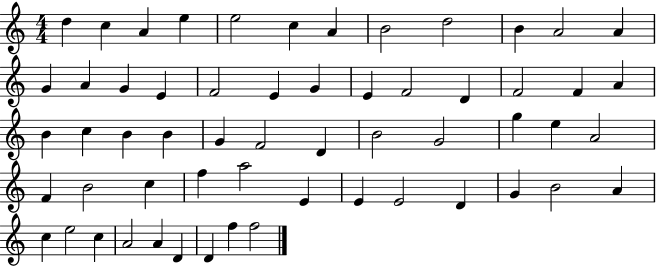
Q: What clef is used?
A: treble